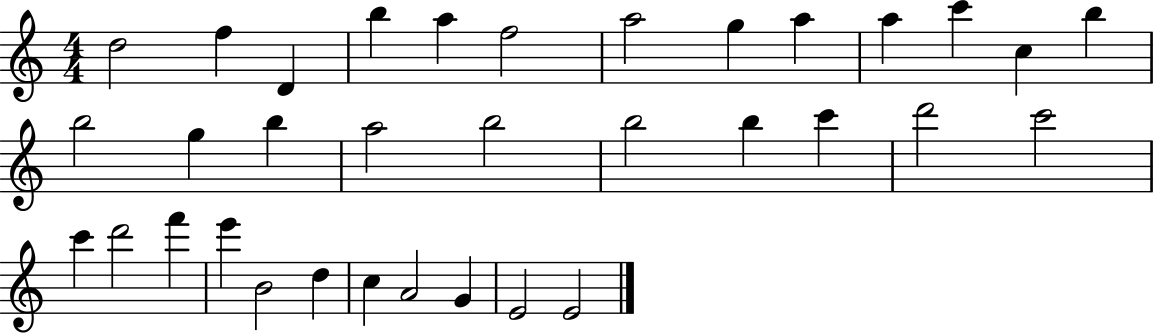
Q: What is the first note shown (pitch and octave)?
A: D5